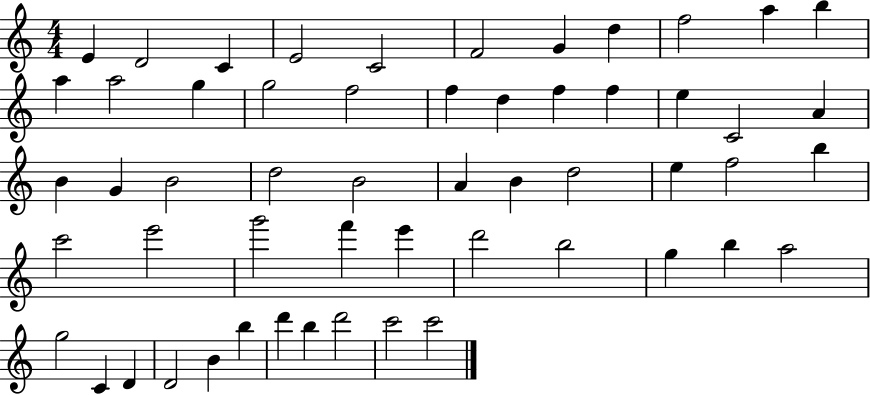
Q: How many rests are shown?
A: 0